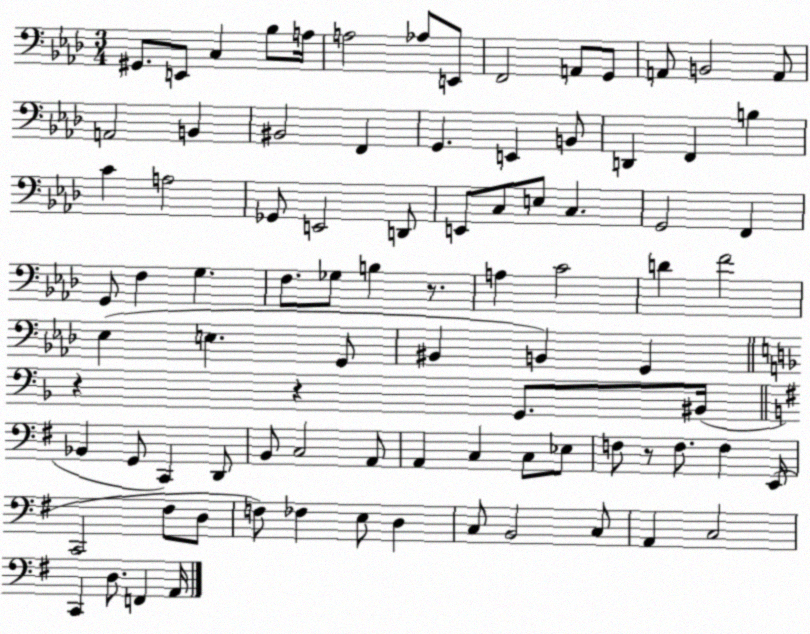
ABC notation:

X:1
T:
M:3/4
L:1/8
K:Ab clef=bass
^G,,3/2 =E,, C,2 B, =A,/2 | =A,4 _A, =E,, | F,,4 =A,, G,, | =A,, =B,,4 =A,, |
=A,,4 =B,,2 | ^B,,4 F,,2 | G,,3 =E,,2 =B,, | =D,,2 F,,2 =B,2 |
C2 =A,4 | _G,, =E,,4 =D,, | =E,, C, =E, C,3 | G,,4 F,,2 |
G,, F,2 G,3 | F,3/2 _G, =B,2 z3/2 | =A,2 C4 | =D2 F4 |
(E,2 =E,3 G,, | ^B,,2 =B,,2) G,,2 ||
K:F clef=bass
z2 z2 G,,3/2 (^B,,/2 ||
K:Em clef=bass
_B,,2 G,, C,,2) D,, | B,, C,4 A,, | A,,2 C,2 C, _E, | =F, z =F,3/2 =F,2 (E,,/2 |
C,,4 F, D, | =F,) _F,2 E, D,2 | C, B,,4 C, | A,,2 C,4 |
C,,2 D,3/2 =F,,2 A,,/2 |]